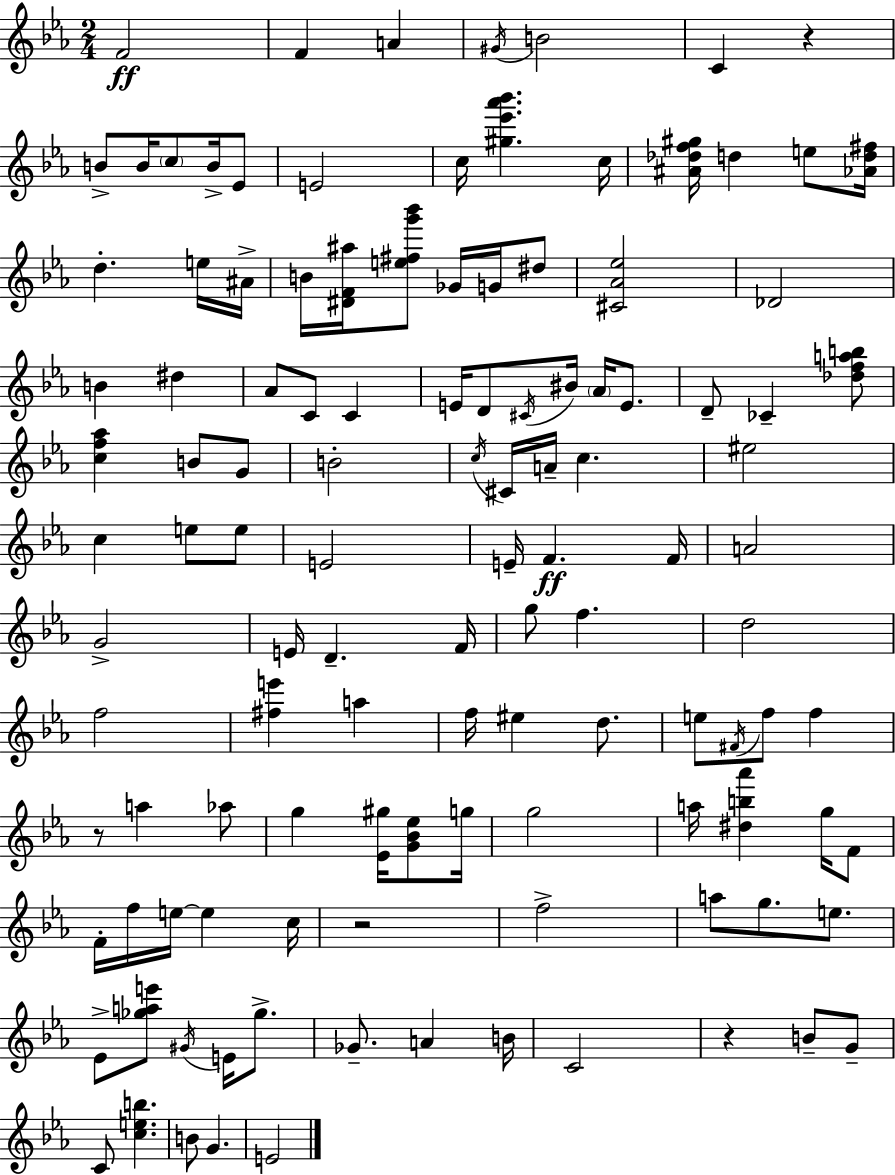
{
  \clef treble
  \numericTimeSignature
  \time 2/4
  \key ees \major
  f'2\ff | f'4 a'4 | \acciaccatura { gis'16 } b'2 | c'4 r4 | \break b'8-> b'16 \parenthesize c''8 b'16-> ees'8 | e'2 | c''16 <gis'' ees''' aes''' bes'''>4. c''16 | <ais' des'' f'' gis''>16 d''4 e''8 <aes' d'' fis''>16 | \break d''4.-. e''16 ais'16-> | b'16 <dis' f' ais''>16 <e'' fis'' g''' bes'''>8 ges'16 g'16 dis''8 | <cis' aes' ees''>2 | des'2 | \break b'4 dis''4 | aes'8 c'8 c'4 | e'16 d'8 \acciaccatura { cis'16 } bis'16 \parenthesize aes'16 e'8. | d'8-- ces'4-- <des'' f'' a'' b''>8 | \break <c'' f'' aes''>4 b'8 g'8 | b'2-. | \acciaccatura { c''16 } cis'16 a'16-- c''4. | eis''2 | \break c''4 e''8 e''8 | e'2 | e'16-- f'4.\ff f'16 | a'2 | \break g'2-> | e'16 d'4.-- f'16 | g''8 f''4. | d''2 | \break f''2 | <fis'' e'''>4 a''4 | f''16 eis''4 d''8. | e''8 \acciaccatura { fis'16 } f''8 f''4 | \break r8 a''4 aes''8 | g''4 <ees' gis''>16 <g' bes' ees''>8 g''16 | g''2 | a''16 <dis'' b'' aes'''>4 g''16 f'8 | \break f'16-. f''16 e''16~ e''4 c''16 | r2 | f''2-> | a''8 g''8. e''8. | \break ees'8-> <ges'' a'' e'''>8 \acciaccatura { gis'16 } e'16 ges''8.-> | ges'8.-- a'4 b'16 | c'2 | r4 b'8-- g'8-- | \break c'8 <c'' e'' b''>4. | b'8 g'4. | e'2 | \bar "|."
}